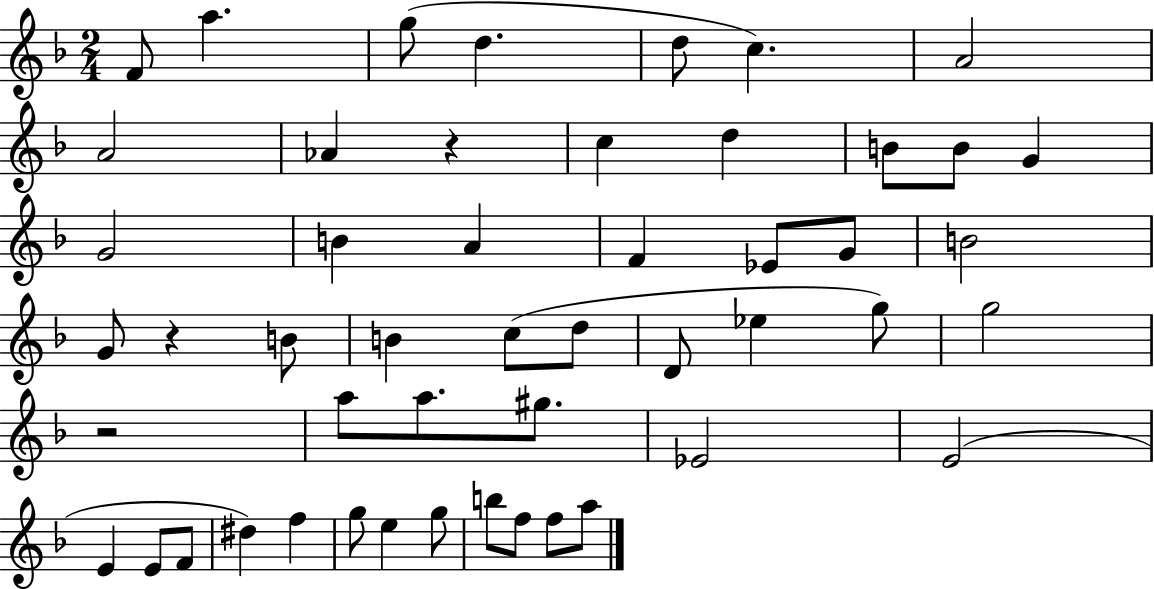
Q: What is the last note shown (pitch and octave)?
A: A5